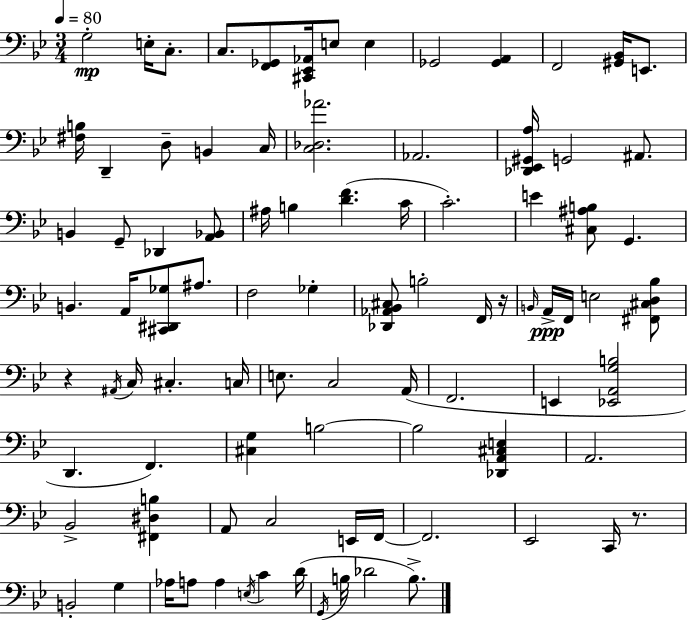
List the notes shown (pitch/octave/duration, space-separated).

G3/h E3/s C3/e. C3/e. [F2,Gb2]/e [C#2,Eb2,Ab2]/s E3/e E3/q Gb2/h [Gb2,A2]/q F2/h [G#2,Bb2]/s E2/e. [F#3,B3]/s D2/q D3/e B2/q C3/s [C3,Db3,Ab4]/h. Ab2/h. [Db2,Eb2,G#2,A3]/s G2/h A#2/e. B2/q G2/e Db2/q [A2,Bb2]/e A#3/s B3/q [D4,F4]/q. C4/s C4/h. E4/q [C#3,A#3,B3]/e G2/q. B2/q. A2/s [C#2,D#2,Gb3]/e A#3/e. F3/h Gb3/q [Db2,Ab2,Bb2,C#3]/e B3/h F2/s R/s {B2/s} A2/s F2/s E3/h [F#2,C#3,D3,Bb3]/e R/q {A#2/s} C3/s C#3/q. C3/s E3/e. C3/h A2/s F2/h. E2/q [Eb2,A2,G3,B3]/h D2/q. F2/q. [C#3,G3]/q B3/h B3/h [Db2,A2,C#3,E3]/q A2/h. Bb2/h [F#2,D#3,B3]/q A2/e C3/h E2/s F2/s F2/h. Eb2/h C2/s R/e. B2/h G3/q Ab3/s A3/e A3/q {E3/s} C4/q D4/s {G2/s} B3/s Db4/h B3/e.